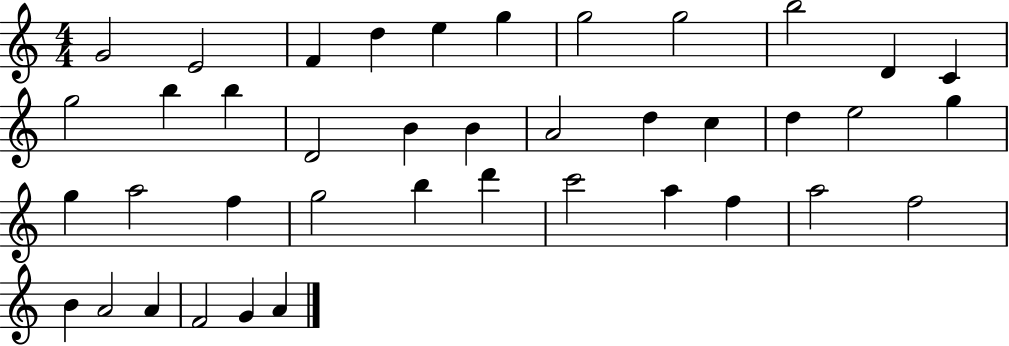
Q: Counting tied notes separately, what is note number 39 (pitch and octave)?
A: G4